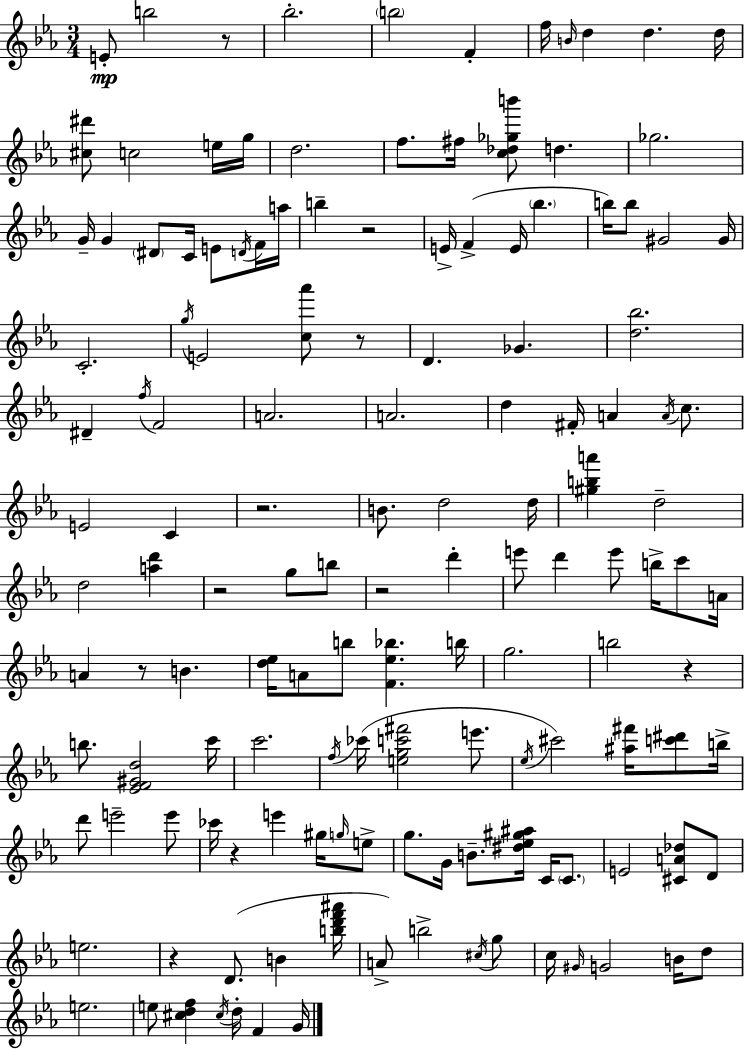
{
  \clef treble
  \numericTimeSignature
  \time 3/4
  \key c \minor
  e'8-.\mp b''2 r8 | bes''2.-. | \parenthesize b''2 f'4-. | f''16 \grace { b'16 } d''4 d''4. d''16 | \break <cis'' dis'''>8 c''2 e''16 g''16 | d''2. | f''8. fis''16 <c'' des'' ges'' b'''>8 d''4. | ges''2. | \break g'16-- g'4 \parenthesize dis'8 c'16 e'8 \acciaccatura { d'16 } f'16 a''16 | b''4-- r2 | e'16-> f'4->( e'16 \parenthesize bes''4. | b''16) b''8 gis'2 gis'16 | \break c'2.-. | \acciaccatura { g''16 } e'2 <c'' aes'''>8 r8 | d'4. ges'4. | <d'' bes''>2. | \break dis'4-- \acciaccatura { f''16 } f'2 | a'2. | a'2. | d''4 fis'16-. a'4 \acciaccatura { a'16 } c''8. | \break e'2 c'4 | r2. | b'8. d''2 d''16 | <gis'' b'' a'''>4 d''2-- | \break d''2 <a'' d'''>4 | r2 g''8 b''8 | r2 d'''4-. | e'''8 d'''4 e'''8 b''16-> c'''8 a'16 | \break a'4 r8 b'4. | <d'' ees''>16 a'8 b''8 <f' ees'' bes''>4. b''16 | g''2. | b''2 r4 | \break b''8. <ees' f' gis' d''>2 c'''16 | c'''2. | \acciaccatura { f''16 } ces'''16( <e'' g'' c''' fis'''>2 e'''8. | \acciaccatura { ees''16 } cis'''2) <ais'' fis'''>16 <c''' dis'''>8 b''16-> | \break d'''8 e'''2-- e'''8 | ces'''16 r4 e'''4 gis''16 \grace { g''16 } e''8-> | g''8. g'16 b'8.-- <dis'' ees'' gis'' ais''>16 c'16 \parenthesize c'8. | e'2 <cis' a' des''>8 d'8 | \break e''2. | r4 d'8.( b'4 <b'' d''' f''' ais'''>16 | a'8->) b''2-> \acciaccatura { cis''16 } g''8 | c''16 \grace { gis'16 } g'2 b'16 d''8 | \break e''2. | e''8 <cis'' d'' f''>4 \acciaccatura { cis''16 } d''16-. f'4 g'16 | \bar "|."
}